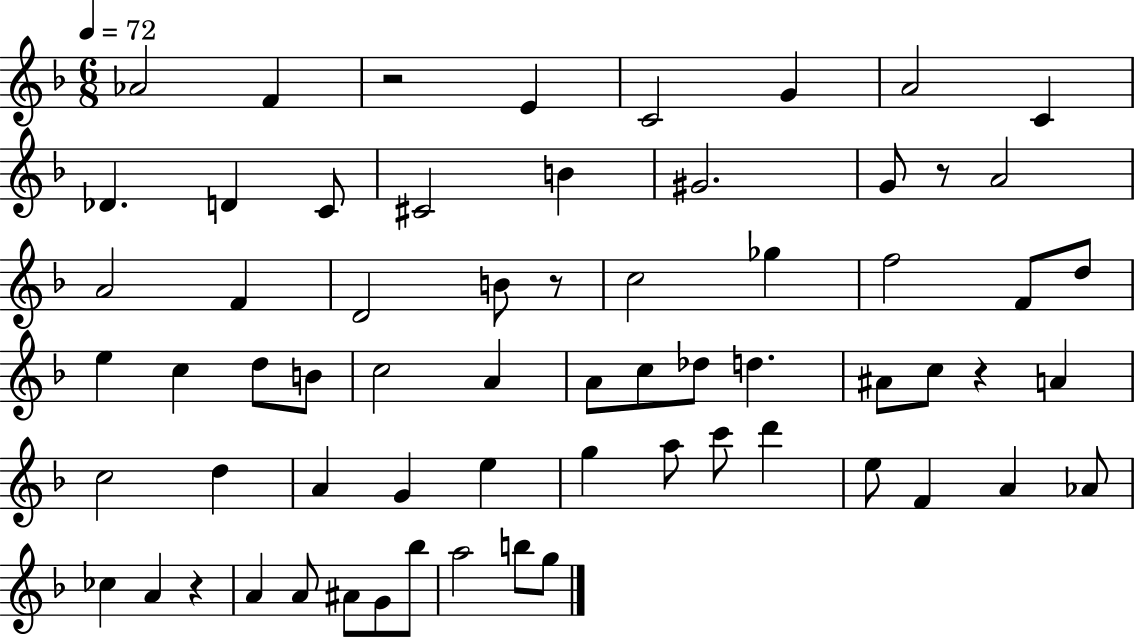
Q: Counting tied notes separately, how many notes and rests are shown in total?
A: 65